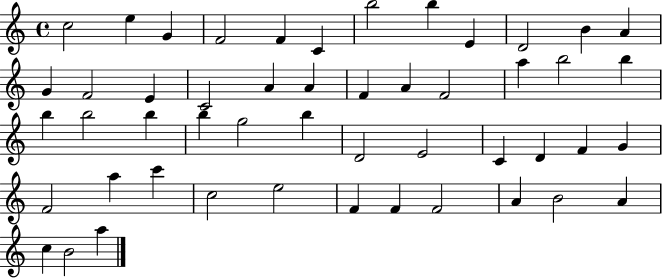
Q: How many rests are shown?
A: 0